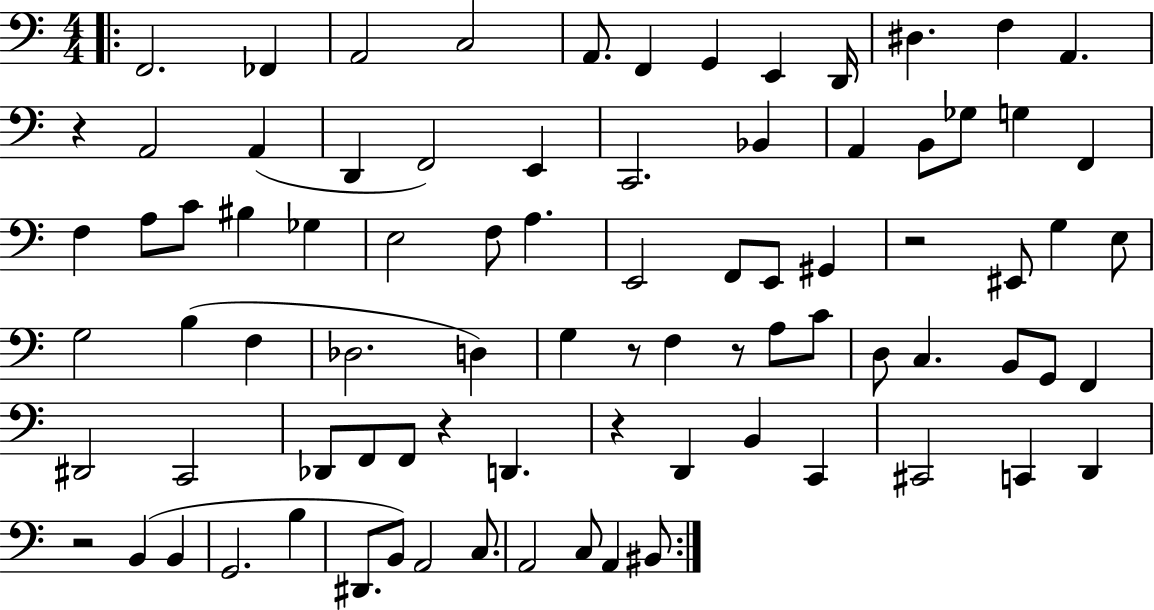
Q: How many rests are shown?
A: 7